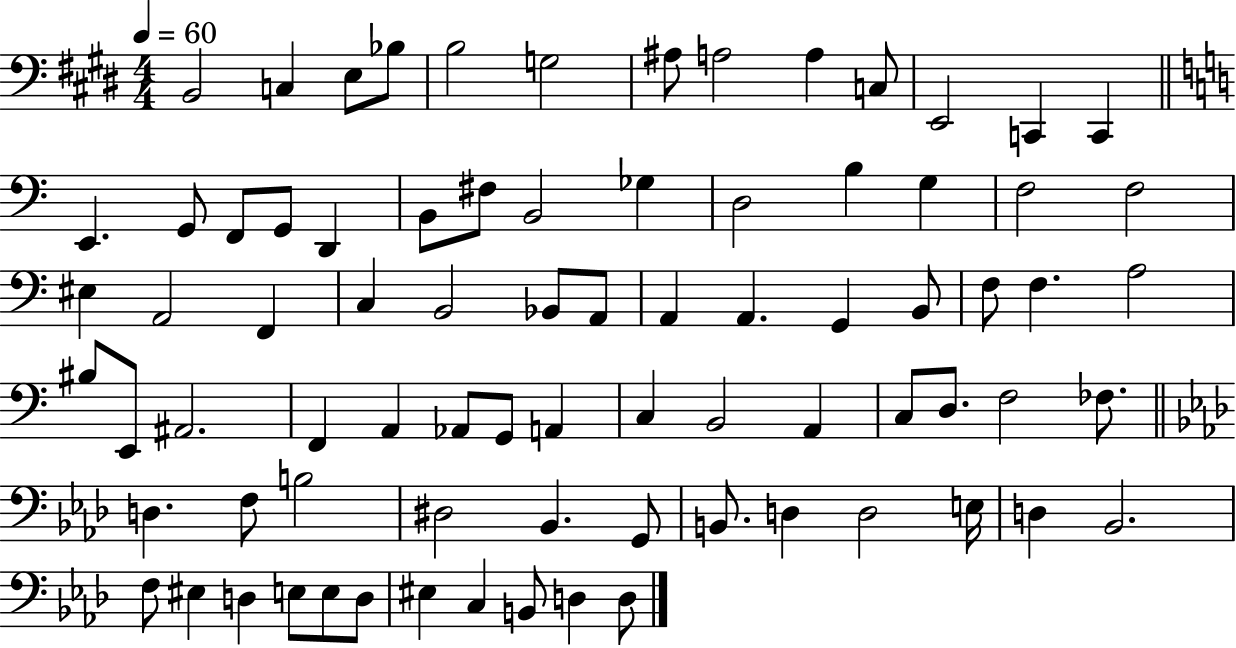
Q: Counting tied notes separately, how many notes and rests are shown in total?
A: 79